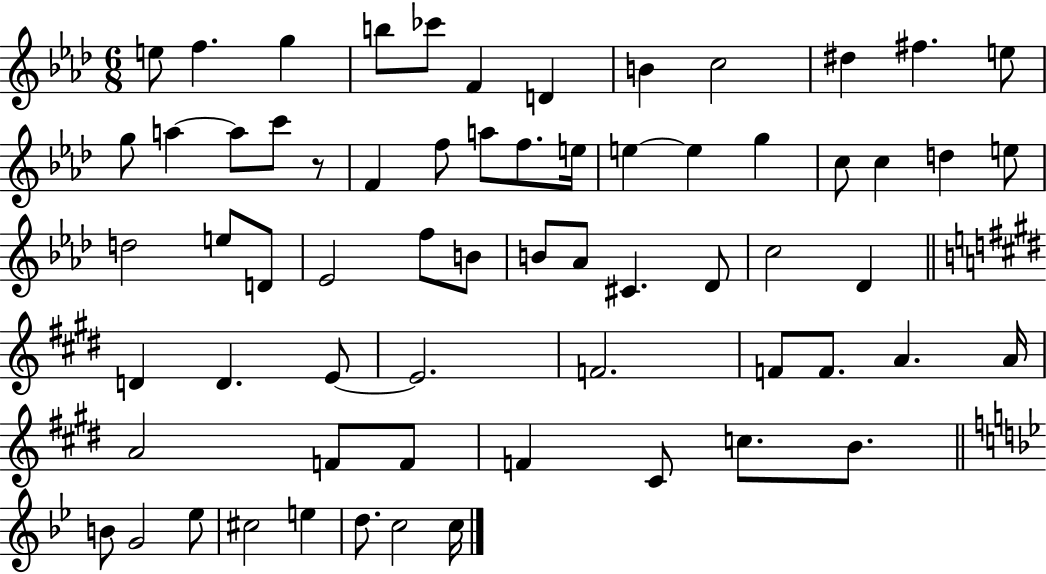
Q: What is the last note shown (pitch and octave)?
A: C5